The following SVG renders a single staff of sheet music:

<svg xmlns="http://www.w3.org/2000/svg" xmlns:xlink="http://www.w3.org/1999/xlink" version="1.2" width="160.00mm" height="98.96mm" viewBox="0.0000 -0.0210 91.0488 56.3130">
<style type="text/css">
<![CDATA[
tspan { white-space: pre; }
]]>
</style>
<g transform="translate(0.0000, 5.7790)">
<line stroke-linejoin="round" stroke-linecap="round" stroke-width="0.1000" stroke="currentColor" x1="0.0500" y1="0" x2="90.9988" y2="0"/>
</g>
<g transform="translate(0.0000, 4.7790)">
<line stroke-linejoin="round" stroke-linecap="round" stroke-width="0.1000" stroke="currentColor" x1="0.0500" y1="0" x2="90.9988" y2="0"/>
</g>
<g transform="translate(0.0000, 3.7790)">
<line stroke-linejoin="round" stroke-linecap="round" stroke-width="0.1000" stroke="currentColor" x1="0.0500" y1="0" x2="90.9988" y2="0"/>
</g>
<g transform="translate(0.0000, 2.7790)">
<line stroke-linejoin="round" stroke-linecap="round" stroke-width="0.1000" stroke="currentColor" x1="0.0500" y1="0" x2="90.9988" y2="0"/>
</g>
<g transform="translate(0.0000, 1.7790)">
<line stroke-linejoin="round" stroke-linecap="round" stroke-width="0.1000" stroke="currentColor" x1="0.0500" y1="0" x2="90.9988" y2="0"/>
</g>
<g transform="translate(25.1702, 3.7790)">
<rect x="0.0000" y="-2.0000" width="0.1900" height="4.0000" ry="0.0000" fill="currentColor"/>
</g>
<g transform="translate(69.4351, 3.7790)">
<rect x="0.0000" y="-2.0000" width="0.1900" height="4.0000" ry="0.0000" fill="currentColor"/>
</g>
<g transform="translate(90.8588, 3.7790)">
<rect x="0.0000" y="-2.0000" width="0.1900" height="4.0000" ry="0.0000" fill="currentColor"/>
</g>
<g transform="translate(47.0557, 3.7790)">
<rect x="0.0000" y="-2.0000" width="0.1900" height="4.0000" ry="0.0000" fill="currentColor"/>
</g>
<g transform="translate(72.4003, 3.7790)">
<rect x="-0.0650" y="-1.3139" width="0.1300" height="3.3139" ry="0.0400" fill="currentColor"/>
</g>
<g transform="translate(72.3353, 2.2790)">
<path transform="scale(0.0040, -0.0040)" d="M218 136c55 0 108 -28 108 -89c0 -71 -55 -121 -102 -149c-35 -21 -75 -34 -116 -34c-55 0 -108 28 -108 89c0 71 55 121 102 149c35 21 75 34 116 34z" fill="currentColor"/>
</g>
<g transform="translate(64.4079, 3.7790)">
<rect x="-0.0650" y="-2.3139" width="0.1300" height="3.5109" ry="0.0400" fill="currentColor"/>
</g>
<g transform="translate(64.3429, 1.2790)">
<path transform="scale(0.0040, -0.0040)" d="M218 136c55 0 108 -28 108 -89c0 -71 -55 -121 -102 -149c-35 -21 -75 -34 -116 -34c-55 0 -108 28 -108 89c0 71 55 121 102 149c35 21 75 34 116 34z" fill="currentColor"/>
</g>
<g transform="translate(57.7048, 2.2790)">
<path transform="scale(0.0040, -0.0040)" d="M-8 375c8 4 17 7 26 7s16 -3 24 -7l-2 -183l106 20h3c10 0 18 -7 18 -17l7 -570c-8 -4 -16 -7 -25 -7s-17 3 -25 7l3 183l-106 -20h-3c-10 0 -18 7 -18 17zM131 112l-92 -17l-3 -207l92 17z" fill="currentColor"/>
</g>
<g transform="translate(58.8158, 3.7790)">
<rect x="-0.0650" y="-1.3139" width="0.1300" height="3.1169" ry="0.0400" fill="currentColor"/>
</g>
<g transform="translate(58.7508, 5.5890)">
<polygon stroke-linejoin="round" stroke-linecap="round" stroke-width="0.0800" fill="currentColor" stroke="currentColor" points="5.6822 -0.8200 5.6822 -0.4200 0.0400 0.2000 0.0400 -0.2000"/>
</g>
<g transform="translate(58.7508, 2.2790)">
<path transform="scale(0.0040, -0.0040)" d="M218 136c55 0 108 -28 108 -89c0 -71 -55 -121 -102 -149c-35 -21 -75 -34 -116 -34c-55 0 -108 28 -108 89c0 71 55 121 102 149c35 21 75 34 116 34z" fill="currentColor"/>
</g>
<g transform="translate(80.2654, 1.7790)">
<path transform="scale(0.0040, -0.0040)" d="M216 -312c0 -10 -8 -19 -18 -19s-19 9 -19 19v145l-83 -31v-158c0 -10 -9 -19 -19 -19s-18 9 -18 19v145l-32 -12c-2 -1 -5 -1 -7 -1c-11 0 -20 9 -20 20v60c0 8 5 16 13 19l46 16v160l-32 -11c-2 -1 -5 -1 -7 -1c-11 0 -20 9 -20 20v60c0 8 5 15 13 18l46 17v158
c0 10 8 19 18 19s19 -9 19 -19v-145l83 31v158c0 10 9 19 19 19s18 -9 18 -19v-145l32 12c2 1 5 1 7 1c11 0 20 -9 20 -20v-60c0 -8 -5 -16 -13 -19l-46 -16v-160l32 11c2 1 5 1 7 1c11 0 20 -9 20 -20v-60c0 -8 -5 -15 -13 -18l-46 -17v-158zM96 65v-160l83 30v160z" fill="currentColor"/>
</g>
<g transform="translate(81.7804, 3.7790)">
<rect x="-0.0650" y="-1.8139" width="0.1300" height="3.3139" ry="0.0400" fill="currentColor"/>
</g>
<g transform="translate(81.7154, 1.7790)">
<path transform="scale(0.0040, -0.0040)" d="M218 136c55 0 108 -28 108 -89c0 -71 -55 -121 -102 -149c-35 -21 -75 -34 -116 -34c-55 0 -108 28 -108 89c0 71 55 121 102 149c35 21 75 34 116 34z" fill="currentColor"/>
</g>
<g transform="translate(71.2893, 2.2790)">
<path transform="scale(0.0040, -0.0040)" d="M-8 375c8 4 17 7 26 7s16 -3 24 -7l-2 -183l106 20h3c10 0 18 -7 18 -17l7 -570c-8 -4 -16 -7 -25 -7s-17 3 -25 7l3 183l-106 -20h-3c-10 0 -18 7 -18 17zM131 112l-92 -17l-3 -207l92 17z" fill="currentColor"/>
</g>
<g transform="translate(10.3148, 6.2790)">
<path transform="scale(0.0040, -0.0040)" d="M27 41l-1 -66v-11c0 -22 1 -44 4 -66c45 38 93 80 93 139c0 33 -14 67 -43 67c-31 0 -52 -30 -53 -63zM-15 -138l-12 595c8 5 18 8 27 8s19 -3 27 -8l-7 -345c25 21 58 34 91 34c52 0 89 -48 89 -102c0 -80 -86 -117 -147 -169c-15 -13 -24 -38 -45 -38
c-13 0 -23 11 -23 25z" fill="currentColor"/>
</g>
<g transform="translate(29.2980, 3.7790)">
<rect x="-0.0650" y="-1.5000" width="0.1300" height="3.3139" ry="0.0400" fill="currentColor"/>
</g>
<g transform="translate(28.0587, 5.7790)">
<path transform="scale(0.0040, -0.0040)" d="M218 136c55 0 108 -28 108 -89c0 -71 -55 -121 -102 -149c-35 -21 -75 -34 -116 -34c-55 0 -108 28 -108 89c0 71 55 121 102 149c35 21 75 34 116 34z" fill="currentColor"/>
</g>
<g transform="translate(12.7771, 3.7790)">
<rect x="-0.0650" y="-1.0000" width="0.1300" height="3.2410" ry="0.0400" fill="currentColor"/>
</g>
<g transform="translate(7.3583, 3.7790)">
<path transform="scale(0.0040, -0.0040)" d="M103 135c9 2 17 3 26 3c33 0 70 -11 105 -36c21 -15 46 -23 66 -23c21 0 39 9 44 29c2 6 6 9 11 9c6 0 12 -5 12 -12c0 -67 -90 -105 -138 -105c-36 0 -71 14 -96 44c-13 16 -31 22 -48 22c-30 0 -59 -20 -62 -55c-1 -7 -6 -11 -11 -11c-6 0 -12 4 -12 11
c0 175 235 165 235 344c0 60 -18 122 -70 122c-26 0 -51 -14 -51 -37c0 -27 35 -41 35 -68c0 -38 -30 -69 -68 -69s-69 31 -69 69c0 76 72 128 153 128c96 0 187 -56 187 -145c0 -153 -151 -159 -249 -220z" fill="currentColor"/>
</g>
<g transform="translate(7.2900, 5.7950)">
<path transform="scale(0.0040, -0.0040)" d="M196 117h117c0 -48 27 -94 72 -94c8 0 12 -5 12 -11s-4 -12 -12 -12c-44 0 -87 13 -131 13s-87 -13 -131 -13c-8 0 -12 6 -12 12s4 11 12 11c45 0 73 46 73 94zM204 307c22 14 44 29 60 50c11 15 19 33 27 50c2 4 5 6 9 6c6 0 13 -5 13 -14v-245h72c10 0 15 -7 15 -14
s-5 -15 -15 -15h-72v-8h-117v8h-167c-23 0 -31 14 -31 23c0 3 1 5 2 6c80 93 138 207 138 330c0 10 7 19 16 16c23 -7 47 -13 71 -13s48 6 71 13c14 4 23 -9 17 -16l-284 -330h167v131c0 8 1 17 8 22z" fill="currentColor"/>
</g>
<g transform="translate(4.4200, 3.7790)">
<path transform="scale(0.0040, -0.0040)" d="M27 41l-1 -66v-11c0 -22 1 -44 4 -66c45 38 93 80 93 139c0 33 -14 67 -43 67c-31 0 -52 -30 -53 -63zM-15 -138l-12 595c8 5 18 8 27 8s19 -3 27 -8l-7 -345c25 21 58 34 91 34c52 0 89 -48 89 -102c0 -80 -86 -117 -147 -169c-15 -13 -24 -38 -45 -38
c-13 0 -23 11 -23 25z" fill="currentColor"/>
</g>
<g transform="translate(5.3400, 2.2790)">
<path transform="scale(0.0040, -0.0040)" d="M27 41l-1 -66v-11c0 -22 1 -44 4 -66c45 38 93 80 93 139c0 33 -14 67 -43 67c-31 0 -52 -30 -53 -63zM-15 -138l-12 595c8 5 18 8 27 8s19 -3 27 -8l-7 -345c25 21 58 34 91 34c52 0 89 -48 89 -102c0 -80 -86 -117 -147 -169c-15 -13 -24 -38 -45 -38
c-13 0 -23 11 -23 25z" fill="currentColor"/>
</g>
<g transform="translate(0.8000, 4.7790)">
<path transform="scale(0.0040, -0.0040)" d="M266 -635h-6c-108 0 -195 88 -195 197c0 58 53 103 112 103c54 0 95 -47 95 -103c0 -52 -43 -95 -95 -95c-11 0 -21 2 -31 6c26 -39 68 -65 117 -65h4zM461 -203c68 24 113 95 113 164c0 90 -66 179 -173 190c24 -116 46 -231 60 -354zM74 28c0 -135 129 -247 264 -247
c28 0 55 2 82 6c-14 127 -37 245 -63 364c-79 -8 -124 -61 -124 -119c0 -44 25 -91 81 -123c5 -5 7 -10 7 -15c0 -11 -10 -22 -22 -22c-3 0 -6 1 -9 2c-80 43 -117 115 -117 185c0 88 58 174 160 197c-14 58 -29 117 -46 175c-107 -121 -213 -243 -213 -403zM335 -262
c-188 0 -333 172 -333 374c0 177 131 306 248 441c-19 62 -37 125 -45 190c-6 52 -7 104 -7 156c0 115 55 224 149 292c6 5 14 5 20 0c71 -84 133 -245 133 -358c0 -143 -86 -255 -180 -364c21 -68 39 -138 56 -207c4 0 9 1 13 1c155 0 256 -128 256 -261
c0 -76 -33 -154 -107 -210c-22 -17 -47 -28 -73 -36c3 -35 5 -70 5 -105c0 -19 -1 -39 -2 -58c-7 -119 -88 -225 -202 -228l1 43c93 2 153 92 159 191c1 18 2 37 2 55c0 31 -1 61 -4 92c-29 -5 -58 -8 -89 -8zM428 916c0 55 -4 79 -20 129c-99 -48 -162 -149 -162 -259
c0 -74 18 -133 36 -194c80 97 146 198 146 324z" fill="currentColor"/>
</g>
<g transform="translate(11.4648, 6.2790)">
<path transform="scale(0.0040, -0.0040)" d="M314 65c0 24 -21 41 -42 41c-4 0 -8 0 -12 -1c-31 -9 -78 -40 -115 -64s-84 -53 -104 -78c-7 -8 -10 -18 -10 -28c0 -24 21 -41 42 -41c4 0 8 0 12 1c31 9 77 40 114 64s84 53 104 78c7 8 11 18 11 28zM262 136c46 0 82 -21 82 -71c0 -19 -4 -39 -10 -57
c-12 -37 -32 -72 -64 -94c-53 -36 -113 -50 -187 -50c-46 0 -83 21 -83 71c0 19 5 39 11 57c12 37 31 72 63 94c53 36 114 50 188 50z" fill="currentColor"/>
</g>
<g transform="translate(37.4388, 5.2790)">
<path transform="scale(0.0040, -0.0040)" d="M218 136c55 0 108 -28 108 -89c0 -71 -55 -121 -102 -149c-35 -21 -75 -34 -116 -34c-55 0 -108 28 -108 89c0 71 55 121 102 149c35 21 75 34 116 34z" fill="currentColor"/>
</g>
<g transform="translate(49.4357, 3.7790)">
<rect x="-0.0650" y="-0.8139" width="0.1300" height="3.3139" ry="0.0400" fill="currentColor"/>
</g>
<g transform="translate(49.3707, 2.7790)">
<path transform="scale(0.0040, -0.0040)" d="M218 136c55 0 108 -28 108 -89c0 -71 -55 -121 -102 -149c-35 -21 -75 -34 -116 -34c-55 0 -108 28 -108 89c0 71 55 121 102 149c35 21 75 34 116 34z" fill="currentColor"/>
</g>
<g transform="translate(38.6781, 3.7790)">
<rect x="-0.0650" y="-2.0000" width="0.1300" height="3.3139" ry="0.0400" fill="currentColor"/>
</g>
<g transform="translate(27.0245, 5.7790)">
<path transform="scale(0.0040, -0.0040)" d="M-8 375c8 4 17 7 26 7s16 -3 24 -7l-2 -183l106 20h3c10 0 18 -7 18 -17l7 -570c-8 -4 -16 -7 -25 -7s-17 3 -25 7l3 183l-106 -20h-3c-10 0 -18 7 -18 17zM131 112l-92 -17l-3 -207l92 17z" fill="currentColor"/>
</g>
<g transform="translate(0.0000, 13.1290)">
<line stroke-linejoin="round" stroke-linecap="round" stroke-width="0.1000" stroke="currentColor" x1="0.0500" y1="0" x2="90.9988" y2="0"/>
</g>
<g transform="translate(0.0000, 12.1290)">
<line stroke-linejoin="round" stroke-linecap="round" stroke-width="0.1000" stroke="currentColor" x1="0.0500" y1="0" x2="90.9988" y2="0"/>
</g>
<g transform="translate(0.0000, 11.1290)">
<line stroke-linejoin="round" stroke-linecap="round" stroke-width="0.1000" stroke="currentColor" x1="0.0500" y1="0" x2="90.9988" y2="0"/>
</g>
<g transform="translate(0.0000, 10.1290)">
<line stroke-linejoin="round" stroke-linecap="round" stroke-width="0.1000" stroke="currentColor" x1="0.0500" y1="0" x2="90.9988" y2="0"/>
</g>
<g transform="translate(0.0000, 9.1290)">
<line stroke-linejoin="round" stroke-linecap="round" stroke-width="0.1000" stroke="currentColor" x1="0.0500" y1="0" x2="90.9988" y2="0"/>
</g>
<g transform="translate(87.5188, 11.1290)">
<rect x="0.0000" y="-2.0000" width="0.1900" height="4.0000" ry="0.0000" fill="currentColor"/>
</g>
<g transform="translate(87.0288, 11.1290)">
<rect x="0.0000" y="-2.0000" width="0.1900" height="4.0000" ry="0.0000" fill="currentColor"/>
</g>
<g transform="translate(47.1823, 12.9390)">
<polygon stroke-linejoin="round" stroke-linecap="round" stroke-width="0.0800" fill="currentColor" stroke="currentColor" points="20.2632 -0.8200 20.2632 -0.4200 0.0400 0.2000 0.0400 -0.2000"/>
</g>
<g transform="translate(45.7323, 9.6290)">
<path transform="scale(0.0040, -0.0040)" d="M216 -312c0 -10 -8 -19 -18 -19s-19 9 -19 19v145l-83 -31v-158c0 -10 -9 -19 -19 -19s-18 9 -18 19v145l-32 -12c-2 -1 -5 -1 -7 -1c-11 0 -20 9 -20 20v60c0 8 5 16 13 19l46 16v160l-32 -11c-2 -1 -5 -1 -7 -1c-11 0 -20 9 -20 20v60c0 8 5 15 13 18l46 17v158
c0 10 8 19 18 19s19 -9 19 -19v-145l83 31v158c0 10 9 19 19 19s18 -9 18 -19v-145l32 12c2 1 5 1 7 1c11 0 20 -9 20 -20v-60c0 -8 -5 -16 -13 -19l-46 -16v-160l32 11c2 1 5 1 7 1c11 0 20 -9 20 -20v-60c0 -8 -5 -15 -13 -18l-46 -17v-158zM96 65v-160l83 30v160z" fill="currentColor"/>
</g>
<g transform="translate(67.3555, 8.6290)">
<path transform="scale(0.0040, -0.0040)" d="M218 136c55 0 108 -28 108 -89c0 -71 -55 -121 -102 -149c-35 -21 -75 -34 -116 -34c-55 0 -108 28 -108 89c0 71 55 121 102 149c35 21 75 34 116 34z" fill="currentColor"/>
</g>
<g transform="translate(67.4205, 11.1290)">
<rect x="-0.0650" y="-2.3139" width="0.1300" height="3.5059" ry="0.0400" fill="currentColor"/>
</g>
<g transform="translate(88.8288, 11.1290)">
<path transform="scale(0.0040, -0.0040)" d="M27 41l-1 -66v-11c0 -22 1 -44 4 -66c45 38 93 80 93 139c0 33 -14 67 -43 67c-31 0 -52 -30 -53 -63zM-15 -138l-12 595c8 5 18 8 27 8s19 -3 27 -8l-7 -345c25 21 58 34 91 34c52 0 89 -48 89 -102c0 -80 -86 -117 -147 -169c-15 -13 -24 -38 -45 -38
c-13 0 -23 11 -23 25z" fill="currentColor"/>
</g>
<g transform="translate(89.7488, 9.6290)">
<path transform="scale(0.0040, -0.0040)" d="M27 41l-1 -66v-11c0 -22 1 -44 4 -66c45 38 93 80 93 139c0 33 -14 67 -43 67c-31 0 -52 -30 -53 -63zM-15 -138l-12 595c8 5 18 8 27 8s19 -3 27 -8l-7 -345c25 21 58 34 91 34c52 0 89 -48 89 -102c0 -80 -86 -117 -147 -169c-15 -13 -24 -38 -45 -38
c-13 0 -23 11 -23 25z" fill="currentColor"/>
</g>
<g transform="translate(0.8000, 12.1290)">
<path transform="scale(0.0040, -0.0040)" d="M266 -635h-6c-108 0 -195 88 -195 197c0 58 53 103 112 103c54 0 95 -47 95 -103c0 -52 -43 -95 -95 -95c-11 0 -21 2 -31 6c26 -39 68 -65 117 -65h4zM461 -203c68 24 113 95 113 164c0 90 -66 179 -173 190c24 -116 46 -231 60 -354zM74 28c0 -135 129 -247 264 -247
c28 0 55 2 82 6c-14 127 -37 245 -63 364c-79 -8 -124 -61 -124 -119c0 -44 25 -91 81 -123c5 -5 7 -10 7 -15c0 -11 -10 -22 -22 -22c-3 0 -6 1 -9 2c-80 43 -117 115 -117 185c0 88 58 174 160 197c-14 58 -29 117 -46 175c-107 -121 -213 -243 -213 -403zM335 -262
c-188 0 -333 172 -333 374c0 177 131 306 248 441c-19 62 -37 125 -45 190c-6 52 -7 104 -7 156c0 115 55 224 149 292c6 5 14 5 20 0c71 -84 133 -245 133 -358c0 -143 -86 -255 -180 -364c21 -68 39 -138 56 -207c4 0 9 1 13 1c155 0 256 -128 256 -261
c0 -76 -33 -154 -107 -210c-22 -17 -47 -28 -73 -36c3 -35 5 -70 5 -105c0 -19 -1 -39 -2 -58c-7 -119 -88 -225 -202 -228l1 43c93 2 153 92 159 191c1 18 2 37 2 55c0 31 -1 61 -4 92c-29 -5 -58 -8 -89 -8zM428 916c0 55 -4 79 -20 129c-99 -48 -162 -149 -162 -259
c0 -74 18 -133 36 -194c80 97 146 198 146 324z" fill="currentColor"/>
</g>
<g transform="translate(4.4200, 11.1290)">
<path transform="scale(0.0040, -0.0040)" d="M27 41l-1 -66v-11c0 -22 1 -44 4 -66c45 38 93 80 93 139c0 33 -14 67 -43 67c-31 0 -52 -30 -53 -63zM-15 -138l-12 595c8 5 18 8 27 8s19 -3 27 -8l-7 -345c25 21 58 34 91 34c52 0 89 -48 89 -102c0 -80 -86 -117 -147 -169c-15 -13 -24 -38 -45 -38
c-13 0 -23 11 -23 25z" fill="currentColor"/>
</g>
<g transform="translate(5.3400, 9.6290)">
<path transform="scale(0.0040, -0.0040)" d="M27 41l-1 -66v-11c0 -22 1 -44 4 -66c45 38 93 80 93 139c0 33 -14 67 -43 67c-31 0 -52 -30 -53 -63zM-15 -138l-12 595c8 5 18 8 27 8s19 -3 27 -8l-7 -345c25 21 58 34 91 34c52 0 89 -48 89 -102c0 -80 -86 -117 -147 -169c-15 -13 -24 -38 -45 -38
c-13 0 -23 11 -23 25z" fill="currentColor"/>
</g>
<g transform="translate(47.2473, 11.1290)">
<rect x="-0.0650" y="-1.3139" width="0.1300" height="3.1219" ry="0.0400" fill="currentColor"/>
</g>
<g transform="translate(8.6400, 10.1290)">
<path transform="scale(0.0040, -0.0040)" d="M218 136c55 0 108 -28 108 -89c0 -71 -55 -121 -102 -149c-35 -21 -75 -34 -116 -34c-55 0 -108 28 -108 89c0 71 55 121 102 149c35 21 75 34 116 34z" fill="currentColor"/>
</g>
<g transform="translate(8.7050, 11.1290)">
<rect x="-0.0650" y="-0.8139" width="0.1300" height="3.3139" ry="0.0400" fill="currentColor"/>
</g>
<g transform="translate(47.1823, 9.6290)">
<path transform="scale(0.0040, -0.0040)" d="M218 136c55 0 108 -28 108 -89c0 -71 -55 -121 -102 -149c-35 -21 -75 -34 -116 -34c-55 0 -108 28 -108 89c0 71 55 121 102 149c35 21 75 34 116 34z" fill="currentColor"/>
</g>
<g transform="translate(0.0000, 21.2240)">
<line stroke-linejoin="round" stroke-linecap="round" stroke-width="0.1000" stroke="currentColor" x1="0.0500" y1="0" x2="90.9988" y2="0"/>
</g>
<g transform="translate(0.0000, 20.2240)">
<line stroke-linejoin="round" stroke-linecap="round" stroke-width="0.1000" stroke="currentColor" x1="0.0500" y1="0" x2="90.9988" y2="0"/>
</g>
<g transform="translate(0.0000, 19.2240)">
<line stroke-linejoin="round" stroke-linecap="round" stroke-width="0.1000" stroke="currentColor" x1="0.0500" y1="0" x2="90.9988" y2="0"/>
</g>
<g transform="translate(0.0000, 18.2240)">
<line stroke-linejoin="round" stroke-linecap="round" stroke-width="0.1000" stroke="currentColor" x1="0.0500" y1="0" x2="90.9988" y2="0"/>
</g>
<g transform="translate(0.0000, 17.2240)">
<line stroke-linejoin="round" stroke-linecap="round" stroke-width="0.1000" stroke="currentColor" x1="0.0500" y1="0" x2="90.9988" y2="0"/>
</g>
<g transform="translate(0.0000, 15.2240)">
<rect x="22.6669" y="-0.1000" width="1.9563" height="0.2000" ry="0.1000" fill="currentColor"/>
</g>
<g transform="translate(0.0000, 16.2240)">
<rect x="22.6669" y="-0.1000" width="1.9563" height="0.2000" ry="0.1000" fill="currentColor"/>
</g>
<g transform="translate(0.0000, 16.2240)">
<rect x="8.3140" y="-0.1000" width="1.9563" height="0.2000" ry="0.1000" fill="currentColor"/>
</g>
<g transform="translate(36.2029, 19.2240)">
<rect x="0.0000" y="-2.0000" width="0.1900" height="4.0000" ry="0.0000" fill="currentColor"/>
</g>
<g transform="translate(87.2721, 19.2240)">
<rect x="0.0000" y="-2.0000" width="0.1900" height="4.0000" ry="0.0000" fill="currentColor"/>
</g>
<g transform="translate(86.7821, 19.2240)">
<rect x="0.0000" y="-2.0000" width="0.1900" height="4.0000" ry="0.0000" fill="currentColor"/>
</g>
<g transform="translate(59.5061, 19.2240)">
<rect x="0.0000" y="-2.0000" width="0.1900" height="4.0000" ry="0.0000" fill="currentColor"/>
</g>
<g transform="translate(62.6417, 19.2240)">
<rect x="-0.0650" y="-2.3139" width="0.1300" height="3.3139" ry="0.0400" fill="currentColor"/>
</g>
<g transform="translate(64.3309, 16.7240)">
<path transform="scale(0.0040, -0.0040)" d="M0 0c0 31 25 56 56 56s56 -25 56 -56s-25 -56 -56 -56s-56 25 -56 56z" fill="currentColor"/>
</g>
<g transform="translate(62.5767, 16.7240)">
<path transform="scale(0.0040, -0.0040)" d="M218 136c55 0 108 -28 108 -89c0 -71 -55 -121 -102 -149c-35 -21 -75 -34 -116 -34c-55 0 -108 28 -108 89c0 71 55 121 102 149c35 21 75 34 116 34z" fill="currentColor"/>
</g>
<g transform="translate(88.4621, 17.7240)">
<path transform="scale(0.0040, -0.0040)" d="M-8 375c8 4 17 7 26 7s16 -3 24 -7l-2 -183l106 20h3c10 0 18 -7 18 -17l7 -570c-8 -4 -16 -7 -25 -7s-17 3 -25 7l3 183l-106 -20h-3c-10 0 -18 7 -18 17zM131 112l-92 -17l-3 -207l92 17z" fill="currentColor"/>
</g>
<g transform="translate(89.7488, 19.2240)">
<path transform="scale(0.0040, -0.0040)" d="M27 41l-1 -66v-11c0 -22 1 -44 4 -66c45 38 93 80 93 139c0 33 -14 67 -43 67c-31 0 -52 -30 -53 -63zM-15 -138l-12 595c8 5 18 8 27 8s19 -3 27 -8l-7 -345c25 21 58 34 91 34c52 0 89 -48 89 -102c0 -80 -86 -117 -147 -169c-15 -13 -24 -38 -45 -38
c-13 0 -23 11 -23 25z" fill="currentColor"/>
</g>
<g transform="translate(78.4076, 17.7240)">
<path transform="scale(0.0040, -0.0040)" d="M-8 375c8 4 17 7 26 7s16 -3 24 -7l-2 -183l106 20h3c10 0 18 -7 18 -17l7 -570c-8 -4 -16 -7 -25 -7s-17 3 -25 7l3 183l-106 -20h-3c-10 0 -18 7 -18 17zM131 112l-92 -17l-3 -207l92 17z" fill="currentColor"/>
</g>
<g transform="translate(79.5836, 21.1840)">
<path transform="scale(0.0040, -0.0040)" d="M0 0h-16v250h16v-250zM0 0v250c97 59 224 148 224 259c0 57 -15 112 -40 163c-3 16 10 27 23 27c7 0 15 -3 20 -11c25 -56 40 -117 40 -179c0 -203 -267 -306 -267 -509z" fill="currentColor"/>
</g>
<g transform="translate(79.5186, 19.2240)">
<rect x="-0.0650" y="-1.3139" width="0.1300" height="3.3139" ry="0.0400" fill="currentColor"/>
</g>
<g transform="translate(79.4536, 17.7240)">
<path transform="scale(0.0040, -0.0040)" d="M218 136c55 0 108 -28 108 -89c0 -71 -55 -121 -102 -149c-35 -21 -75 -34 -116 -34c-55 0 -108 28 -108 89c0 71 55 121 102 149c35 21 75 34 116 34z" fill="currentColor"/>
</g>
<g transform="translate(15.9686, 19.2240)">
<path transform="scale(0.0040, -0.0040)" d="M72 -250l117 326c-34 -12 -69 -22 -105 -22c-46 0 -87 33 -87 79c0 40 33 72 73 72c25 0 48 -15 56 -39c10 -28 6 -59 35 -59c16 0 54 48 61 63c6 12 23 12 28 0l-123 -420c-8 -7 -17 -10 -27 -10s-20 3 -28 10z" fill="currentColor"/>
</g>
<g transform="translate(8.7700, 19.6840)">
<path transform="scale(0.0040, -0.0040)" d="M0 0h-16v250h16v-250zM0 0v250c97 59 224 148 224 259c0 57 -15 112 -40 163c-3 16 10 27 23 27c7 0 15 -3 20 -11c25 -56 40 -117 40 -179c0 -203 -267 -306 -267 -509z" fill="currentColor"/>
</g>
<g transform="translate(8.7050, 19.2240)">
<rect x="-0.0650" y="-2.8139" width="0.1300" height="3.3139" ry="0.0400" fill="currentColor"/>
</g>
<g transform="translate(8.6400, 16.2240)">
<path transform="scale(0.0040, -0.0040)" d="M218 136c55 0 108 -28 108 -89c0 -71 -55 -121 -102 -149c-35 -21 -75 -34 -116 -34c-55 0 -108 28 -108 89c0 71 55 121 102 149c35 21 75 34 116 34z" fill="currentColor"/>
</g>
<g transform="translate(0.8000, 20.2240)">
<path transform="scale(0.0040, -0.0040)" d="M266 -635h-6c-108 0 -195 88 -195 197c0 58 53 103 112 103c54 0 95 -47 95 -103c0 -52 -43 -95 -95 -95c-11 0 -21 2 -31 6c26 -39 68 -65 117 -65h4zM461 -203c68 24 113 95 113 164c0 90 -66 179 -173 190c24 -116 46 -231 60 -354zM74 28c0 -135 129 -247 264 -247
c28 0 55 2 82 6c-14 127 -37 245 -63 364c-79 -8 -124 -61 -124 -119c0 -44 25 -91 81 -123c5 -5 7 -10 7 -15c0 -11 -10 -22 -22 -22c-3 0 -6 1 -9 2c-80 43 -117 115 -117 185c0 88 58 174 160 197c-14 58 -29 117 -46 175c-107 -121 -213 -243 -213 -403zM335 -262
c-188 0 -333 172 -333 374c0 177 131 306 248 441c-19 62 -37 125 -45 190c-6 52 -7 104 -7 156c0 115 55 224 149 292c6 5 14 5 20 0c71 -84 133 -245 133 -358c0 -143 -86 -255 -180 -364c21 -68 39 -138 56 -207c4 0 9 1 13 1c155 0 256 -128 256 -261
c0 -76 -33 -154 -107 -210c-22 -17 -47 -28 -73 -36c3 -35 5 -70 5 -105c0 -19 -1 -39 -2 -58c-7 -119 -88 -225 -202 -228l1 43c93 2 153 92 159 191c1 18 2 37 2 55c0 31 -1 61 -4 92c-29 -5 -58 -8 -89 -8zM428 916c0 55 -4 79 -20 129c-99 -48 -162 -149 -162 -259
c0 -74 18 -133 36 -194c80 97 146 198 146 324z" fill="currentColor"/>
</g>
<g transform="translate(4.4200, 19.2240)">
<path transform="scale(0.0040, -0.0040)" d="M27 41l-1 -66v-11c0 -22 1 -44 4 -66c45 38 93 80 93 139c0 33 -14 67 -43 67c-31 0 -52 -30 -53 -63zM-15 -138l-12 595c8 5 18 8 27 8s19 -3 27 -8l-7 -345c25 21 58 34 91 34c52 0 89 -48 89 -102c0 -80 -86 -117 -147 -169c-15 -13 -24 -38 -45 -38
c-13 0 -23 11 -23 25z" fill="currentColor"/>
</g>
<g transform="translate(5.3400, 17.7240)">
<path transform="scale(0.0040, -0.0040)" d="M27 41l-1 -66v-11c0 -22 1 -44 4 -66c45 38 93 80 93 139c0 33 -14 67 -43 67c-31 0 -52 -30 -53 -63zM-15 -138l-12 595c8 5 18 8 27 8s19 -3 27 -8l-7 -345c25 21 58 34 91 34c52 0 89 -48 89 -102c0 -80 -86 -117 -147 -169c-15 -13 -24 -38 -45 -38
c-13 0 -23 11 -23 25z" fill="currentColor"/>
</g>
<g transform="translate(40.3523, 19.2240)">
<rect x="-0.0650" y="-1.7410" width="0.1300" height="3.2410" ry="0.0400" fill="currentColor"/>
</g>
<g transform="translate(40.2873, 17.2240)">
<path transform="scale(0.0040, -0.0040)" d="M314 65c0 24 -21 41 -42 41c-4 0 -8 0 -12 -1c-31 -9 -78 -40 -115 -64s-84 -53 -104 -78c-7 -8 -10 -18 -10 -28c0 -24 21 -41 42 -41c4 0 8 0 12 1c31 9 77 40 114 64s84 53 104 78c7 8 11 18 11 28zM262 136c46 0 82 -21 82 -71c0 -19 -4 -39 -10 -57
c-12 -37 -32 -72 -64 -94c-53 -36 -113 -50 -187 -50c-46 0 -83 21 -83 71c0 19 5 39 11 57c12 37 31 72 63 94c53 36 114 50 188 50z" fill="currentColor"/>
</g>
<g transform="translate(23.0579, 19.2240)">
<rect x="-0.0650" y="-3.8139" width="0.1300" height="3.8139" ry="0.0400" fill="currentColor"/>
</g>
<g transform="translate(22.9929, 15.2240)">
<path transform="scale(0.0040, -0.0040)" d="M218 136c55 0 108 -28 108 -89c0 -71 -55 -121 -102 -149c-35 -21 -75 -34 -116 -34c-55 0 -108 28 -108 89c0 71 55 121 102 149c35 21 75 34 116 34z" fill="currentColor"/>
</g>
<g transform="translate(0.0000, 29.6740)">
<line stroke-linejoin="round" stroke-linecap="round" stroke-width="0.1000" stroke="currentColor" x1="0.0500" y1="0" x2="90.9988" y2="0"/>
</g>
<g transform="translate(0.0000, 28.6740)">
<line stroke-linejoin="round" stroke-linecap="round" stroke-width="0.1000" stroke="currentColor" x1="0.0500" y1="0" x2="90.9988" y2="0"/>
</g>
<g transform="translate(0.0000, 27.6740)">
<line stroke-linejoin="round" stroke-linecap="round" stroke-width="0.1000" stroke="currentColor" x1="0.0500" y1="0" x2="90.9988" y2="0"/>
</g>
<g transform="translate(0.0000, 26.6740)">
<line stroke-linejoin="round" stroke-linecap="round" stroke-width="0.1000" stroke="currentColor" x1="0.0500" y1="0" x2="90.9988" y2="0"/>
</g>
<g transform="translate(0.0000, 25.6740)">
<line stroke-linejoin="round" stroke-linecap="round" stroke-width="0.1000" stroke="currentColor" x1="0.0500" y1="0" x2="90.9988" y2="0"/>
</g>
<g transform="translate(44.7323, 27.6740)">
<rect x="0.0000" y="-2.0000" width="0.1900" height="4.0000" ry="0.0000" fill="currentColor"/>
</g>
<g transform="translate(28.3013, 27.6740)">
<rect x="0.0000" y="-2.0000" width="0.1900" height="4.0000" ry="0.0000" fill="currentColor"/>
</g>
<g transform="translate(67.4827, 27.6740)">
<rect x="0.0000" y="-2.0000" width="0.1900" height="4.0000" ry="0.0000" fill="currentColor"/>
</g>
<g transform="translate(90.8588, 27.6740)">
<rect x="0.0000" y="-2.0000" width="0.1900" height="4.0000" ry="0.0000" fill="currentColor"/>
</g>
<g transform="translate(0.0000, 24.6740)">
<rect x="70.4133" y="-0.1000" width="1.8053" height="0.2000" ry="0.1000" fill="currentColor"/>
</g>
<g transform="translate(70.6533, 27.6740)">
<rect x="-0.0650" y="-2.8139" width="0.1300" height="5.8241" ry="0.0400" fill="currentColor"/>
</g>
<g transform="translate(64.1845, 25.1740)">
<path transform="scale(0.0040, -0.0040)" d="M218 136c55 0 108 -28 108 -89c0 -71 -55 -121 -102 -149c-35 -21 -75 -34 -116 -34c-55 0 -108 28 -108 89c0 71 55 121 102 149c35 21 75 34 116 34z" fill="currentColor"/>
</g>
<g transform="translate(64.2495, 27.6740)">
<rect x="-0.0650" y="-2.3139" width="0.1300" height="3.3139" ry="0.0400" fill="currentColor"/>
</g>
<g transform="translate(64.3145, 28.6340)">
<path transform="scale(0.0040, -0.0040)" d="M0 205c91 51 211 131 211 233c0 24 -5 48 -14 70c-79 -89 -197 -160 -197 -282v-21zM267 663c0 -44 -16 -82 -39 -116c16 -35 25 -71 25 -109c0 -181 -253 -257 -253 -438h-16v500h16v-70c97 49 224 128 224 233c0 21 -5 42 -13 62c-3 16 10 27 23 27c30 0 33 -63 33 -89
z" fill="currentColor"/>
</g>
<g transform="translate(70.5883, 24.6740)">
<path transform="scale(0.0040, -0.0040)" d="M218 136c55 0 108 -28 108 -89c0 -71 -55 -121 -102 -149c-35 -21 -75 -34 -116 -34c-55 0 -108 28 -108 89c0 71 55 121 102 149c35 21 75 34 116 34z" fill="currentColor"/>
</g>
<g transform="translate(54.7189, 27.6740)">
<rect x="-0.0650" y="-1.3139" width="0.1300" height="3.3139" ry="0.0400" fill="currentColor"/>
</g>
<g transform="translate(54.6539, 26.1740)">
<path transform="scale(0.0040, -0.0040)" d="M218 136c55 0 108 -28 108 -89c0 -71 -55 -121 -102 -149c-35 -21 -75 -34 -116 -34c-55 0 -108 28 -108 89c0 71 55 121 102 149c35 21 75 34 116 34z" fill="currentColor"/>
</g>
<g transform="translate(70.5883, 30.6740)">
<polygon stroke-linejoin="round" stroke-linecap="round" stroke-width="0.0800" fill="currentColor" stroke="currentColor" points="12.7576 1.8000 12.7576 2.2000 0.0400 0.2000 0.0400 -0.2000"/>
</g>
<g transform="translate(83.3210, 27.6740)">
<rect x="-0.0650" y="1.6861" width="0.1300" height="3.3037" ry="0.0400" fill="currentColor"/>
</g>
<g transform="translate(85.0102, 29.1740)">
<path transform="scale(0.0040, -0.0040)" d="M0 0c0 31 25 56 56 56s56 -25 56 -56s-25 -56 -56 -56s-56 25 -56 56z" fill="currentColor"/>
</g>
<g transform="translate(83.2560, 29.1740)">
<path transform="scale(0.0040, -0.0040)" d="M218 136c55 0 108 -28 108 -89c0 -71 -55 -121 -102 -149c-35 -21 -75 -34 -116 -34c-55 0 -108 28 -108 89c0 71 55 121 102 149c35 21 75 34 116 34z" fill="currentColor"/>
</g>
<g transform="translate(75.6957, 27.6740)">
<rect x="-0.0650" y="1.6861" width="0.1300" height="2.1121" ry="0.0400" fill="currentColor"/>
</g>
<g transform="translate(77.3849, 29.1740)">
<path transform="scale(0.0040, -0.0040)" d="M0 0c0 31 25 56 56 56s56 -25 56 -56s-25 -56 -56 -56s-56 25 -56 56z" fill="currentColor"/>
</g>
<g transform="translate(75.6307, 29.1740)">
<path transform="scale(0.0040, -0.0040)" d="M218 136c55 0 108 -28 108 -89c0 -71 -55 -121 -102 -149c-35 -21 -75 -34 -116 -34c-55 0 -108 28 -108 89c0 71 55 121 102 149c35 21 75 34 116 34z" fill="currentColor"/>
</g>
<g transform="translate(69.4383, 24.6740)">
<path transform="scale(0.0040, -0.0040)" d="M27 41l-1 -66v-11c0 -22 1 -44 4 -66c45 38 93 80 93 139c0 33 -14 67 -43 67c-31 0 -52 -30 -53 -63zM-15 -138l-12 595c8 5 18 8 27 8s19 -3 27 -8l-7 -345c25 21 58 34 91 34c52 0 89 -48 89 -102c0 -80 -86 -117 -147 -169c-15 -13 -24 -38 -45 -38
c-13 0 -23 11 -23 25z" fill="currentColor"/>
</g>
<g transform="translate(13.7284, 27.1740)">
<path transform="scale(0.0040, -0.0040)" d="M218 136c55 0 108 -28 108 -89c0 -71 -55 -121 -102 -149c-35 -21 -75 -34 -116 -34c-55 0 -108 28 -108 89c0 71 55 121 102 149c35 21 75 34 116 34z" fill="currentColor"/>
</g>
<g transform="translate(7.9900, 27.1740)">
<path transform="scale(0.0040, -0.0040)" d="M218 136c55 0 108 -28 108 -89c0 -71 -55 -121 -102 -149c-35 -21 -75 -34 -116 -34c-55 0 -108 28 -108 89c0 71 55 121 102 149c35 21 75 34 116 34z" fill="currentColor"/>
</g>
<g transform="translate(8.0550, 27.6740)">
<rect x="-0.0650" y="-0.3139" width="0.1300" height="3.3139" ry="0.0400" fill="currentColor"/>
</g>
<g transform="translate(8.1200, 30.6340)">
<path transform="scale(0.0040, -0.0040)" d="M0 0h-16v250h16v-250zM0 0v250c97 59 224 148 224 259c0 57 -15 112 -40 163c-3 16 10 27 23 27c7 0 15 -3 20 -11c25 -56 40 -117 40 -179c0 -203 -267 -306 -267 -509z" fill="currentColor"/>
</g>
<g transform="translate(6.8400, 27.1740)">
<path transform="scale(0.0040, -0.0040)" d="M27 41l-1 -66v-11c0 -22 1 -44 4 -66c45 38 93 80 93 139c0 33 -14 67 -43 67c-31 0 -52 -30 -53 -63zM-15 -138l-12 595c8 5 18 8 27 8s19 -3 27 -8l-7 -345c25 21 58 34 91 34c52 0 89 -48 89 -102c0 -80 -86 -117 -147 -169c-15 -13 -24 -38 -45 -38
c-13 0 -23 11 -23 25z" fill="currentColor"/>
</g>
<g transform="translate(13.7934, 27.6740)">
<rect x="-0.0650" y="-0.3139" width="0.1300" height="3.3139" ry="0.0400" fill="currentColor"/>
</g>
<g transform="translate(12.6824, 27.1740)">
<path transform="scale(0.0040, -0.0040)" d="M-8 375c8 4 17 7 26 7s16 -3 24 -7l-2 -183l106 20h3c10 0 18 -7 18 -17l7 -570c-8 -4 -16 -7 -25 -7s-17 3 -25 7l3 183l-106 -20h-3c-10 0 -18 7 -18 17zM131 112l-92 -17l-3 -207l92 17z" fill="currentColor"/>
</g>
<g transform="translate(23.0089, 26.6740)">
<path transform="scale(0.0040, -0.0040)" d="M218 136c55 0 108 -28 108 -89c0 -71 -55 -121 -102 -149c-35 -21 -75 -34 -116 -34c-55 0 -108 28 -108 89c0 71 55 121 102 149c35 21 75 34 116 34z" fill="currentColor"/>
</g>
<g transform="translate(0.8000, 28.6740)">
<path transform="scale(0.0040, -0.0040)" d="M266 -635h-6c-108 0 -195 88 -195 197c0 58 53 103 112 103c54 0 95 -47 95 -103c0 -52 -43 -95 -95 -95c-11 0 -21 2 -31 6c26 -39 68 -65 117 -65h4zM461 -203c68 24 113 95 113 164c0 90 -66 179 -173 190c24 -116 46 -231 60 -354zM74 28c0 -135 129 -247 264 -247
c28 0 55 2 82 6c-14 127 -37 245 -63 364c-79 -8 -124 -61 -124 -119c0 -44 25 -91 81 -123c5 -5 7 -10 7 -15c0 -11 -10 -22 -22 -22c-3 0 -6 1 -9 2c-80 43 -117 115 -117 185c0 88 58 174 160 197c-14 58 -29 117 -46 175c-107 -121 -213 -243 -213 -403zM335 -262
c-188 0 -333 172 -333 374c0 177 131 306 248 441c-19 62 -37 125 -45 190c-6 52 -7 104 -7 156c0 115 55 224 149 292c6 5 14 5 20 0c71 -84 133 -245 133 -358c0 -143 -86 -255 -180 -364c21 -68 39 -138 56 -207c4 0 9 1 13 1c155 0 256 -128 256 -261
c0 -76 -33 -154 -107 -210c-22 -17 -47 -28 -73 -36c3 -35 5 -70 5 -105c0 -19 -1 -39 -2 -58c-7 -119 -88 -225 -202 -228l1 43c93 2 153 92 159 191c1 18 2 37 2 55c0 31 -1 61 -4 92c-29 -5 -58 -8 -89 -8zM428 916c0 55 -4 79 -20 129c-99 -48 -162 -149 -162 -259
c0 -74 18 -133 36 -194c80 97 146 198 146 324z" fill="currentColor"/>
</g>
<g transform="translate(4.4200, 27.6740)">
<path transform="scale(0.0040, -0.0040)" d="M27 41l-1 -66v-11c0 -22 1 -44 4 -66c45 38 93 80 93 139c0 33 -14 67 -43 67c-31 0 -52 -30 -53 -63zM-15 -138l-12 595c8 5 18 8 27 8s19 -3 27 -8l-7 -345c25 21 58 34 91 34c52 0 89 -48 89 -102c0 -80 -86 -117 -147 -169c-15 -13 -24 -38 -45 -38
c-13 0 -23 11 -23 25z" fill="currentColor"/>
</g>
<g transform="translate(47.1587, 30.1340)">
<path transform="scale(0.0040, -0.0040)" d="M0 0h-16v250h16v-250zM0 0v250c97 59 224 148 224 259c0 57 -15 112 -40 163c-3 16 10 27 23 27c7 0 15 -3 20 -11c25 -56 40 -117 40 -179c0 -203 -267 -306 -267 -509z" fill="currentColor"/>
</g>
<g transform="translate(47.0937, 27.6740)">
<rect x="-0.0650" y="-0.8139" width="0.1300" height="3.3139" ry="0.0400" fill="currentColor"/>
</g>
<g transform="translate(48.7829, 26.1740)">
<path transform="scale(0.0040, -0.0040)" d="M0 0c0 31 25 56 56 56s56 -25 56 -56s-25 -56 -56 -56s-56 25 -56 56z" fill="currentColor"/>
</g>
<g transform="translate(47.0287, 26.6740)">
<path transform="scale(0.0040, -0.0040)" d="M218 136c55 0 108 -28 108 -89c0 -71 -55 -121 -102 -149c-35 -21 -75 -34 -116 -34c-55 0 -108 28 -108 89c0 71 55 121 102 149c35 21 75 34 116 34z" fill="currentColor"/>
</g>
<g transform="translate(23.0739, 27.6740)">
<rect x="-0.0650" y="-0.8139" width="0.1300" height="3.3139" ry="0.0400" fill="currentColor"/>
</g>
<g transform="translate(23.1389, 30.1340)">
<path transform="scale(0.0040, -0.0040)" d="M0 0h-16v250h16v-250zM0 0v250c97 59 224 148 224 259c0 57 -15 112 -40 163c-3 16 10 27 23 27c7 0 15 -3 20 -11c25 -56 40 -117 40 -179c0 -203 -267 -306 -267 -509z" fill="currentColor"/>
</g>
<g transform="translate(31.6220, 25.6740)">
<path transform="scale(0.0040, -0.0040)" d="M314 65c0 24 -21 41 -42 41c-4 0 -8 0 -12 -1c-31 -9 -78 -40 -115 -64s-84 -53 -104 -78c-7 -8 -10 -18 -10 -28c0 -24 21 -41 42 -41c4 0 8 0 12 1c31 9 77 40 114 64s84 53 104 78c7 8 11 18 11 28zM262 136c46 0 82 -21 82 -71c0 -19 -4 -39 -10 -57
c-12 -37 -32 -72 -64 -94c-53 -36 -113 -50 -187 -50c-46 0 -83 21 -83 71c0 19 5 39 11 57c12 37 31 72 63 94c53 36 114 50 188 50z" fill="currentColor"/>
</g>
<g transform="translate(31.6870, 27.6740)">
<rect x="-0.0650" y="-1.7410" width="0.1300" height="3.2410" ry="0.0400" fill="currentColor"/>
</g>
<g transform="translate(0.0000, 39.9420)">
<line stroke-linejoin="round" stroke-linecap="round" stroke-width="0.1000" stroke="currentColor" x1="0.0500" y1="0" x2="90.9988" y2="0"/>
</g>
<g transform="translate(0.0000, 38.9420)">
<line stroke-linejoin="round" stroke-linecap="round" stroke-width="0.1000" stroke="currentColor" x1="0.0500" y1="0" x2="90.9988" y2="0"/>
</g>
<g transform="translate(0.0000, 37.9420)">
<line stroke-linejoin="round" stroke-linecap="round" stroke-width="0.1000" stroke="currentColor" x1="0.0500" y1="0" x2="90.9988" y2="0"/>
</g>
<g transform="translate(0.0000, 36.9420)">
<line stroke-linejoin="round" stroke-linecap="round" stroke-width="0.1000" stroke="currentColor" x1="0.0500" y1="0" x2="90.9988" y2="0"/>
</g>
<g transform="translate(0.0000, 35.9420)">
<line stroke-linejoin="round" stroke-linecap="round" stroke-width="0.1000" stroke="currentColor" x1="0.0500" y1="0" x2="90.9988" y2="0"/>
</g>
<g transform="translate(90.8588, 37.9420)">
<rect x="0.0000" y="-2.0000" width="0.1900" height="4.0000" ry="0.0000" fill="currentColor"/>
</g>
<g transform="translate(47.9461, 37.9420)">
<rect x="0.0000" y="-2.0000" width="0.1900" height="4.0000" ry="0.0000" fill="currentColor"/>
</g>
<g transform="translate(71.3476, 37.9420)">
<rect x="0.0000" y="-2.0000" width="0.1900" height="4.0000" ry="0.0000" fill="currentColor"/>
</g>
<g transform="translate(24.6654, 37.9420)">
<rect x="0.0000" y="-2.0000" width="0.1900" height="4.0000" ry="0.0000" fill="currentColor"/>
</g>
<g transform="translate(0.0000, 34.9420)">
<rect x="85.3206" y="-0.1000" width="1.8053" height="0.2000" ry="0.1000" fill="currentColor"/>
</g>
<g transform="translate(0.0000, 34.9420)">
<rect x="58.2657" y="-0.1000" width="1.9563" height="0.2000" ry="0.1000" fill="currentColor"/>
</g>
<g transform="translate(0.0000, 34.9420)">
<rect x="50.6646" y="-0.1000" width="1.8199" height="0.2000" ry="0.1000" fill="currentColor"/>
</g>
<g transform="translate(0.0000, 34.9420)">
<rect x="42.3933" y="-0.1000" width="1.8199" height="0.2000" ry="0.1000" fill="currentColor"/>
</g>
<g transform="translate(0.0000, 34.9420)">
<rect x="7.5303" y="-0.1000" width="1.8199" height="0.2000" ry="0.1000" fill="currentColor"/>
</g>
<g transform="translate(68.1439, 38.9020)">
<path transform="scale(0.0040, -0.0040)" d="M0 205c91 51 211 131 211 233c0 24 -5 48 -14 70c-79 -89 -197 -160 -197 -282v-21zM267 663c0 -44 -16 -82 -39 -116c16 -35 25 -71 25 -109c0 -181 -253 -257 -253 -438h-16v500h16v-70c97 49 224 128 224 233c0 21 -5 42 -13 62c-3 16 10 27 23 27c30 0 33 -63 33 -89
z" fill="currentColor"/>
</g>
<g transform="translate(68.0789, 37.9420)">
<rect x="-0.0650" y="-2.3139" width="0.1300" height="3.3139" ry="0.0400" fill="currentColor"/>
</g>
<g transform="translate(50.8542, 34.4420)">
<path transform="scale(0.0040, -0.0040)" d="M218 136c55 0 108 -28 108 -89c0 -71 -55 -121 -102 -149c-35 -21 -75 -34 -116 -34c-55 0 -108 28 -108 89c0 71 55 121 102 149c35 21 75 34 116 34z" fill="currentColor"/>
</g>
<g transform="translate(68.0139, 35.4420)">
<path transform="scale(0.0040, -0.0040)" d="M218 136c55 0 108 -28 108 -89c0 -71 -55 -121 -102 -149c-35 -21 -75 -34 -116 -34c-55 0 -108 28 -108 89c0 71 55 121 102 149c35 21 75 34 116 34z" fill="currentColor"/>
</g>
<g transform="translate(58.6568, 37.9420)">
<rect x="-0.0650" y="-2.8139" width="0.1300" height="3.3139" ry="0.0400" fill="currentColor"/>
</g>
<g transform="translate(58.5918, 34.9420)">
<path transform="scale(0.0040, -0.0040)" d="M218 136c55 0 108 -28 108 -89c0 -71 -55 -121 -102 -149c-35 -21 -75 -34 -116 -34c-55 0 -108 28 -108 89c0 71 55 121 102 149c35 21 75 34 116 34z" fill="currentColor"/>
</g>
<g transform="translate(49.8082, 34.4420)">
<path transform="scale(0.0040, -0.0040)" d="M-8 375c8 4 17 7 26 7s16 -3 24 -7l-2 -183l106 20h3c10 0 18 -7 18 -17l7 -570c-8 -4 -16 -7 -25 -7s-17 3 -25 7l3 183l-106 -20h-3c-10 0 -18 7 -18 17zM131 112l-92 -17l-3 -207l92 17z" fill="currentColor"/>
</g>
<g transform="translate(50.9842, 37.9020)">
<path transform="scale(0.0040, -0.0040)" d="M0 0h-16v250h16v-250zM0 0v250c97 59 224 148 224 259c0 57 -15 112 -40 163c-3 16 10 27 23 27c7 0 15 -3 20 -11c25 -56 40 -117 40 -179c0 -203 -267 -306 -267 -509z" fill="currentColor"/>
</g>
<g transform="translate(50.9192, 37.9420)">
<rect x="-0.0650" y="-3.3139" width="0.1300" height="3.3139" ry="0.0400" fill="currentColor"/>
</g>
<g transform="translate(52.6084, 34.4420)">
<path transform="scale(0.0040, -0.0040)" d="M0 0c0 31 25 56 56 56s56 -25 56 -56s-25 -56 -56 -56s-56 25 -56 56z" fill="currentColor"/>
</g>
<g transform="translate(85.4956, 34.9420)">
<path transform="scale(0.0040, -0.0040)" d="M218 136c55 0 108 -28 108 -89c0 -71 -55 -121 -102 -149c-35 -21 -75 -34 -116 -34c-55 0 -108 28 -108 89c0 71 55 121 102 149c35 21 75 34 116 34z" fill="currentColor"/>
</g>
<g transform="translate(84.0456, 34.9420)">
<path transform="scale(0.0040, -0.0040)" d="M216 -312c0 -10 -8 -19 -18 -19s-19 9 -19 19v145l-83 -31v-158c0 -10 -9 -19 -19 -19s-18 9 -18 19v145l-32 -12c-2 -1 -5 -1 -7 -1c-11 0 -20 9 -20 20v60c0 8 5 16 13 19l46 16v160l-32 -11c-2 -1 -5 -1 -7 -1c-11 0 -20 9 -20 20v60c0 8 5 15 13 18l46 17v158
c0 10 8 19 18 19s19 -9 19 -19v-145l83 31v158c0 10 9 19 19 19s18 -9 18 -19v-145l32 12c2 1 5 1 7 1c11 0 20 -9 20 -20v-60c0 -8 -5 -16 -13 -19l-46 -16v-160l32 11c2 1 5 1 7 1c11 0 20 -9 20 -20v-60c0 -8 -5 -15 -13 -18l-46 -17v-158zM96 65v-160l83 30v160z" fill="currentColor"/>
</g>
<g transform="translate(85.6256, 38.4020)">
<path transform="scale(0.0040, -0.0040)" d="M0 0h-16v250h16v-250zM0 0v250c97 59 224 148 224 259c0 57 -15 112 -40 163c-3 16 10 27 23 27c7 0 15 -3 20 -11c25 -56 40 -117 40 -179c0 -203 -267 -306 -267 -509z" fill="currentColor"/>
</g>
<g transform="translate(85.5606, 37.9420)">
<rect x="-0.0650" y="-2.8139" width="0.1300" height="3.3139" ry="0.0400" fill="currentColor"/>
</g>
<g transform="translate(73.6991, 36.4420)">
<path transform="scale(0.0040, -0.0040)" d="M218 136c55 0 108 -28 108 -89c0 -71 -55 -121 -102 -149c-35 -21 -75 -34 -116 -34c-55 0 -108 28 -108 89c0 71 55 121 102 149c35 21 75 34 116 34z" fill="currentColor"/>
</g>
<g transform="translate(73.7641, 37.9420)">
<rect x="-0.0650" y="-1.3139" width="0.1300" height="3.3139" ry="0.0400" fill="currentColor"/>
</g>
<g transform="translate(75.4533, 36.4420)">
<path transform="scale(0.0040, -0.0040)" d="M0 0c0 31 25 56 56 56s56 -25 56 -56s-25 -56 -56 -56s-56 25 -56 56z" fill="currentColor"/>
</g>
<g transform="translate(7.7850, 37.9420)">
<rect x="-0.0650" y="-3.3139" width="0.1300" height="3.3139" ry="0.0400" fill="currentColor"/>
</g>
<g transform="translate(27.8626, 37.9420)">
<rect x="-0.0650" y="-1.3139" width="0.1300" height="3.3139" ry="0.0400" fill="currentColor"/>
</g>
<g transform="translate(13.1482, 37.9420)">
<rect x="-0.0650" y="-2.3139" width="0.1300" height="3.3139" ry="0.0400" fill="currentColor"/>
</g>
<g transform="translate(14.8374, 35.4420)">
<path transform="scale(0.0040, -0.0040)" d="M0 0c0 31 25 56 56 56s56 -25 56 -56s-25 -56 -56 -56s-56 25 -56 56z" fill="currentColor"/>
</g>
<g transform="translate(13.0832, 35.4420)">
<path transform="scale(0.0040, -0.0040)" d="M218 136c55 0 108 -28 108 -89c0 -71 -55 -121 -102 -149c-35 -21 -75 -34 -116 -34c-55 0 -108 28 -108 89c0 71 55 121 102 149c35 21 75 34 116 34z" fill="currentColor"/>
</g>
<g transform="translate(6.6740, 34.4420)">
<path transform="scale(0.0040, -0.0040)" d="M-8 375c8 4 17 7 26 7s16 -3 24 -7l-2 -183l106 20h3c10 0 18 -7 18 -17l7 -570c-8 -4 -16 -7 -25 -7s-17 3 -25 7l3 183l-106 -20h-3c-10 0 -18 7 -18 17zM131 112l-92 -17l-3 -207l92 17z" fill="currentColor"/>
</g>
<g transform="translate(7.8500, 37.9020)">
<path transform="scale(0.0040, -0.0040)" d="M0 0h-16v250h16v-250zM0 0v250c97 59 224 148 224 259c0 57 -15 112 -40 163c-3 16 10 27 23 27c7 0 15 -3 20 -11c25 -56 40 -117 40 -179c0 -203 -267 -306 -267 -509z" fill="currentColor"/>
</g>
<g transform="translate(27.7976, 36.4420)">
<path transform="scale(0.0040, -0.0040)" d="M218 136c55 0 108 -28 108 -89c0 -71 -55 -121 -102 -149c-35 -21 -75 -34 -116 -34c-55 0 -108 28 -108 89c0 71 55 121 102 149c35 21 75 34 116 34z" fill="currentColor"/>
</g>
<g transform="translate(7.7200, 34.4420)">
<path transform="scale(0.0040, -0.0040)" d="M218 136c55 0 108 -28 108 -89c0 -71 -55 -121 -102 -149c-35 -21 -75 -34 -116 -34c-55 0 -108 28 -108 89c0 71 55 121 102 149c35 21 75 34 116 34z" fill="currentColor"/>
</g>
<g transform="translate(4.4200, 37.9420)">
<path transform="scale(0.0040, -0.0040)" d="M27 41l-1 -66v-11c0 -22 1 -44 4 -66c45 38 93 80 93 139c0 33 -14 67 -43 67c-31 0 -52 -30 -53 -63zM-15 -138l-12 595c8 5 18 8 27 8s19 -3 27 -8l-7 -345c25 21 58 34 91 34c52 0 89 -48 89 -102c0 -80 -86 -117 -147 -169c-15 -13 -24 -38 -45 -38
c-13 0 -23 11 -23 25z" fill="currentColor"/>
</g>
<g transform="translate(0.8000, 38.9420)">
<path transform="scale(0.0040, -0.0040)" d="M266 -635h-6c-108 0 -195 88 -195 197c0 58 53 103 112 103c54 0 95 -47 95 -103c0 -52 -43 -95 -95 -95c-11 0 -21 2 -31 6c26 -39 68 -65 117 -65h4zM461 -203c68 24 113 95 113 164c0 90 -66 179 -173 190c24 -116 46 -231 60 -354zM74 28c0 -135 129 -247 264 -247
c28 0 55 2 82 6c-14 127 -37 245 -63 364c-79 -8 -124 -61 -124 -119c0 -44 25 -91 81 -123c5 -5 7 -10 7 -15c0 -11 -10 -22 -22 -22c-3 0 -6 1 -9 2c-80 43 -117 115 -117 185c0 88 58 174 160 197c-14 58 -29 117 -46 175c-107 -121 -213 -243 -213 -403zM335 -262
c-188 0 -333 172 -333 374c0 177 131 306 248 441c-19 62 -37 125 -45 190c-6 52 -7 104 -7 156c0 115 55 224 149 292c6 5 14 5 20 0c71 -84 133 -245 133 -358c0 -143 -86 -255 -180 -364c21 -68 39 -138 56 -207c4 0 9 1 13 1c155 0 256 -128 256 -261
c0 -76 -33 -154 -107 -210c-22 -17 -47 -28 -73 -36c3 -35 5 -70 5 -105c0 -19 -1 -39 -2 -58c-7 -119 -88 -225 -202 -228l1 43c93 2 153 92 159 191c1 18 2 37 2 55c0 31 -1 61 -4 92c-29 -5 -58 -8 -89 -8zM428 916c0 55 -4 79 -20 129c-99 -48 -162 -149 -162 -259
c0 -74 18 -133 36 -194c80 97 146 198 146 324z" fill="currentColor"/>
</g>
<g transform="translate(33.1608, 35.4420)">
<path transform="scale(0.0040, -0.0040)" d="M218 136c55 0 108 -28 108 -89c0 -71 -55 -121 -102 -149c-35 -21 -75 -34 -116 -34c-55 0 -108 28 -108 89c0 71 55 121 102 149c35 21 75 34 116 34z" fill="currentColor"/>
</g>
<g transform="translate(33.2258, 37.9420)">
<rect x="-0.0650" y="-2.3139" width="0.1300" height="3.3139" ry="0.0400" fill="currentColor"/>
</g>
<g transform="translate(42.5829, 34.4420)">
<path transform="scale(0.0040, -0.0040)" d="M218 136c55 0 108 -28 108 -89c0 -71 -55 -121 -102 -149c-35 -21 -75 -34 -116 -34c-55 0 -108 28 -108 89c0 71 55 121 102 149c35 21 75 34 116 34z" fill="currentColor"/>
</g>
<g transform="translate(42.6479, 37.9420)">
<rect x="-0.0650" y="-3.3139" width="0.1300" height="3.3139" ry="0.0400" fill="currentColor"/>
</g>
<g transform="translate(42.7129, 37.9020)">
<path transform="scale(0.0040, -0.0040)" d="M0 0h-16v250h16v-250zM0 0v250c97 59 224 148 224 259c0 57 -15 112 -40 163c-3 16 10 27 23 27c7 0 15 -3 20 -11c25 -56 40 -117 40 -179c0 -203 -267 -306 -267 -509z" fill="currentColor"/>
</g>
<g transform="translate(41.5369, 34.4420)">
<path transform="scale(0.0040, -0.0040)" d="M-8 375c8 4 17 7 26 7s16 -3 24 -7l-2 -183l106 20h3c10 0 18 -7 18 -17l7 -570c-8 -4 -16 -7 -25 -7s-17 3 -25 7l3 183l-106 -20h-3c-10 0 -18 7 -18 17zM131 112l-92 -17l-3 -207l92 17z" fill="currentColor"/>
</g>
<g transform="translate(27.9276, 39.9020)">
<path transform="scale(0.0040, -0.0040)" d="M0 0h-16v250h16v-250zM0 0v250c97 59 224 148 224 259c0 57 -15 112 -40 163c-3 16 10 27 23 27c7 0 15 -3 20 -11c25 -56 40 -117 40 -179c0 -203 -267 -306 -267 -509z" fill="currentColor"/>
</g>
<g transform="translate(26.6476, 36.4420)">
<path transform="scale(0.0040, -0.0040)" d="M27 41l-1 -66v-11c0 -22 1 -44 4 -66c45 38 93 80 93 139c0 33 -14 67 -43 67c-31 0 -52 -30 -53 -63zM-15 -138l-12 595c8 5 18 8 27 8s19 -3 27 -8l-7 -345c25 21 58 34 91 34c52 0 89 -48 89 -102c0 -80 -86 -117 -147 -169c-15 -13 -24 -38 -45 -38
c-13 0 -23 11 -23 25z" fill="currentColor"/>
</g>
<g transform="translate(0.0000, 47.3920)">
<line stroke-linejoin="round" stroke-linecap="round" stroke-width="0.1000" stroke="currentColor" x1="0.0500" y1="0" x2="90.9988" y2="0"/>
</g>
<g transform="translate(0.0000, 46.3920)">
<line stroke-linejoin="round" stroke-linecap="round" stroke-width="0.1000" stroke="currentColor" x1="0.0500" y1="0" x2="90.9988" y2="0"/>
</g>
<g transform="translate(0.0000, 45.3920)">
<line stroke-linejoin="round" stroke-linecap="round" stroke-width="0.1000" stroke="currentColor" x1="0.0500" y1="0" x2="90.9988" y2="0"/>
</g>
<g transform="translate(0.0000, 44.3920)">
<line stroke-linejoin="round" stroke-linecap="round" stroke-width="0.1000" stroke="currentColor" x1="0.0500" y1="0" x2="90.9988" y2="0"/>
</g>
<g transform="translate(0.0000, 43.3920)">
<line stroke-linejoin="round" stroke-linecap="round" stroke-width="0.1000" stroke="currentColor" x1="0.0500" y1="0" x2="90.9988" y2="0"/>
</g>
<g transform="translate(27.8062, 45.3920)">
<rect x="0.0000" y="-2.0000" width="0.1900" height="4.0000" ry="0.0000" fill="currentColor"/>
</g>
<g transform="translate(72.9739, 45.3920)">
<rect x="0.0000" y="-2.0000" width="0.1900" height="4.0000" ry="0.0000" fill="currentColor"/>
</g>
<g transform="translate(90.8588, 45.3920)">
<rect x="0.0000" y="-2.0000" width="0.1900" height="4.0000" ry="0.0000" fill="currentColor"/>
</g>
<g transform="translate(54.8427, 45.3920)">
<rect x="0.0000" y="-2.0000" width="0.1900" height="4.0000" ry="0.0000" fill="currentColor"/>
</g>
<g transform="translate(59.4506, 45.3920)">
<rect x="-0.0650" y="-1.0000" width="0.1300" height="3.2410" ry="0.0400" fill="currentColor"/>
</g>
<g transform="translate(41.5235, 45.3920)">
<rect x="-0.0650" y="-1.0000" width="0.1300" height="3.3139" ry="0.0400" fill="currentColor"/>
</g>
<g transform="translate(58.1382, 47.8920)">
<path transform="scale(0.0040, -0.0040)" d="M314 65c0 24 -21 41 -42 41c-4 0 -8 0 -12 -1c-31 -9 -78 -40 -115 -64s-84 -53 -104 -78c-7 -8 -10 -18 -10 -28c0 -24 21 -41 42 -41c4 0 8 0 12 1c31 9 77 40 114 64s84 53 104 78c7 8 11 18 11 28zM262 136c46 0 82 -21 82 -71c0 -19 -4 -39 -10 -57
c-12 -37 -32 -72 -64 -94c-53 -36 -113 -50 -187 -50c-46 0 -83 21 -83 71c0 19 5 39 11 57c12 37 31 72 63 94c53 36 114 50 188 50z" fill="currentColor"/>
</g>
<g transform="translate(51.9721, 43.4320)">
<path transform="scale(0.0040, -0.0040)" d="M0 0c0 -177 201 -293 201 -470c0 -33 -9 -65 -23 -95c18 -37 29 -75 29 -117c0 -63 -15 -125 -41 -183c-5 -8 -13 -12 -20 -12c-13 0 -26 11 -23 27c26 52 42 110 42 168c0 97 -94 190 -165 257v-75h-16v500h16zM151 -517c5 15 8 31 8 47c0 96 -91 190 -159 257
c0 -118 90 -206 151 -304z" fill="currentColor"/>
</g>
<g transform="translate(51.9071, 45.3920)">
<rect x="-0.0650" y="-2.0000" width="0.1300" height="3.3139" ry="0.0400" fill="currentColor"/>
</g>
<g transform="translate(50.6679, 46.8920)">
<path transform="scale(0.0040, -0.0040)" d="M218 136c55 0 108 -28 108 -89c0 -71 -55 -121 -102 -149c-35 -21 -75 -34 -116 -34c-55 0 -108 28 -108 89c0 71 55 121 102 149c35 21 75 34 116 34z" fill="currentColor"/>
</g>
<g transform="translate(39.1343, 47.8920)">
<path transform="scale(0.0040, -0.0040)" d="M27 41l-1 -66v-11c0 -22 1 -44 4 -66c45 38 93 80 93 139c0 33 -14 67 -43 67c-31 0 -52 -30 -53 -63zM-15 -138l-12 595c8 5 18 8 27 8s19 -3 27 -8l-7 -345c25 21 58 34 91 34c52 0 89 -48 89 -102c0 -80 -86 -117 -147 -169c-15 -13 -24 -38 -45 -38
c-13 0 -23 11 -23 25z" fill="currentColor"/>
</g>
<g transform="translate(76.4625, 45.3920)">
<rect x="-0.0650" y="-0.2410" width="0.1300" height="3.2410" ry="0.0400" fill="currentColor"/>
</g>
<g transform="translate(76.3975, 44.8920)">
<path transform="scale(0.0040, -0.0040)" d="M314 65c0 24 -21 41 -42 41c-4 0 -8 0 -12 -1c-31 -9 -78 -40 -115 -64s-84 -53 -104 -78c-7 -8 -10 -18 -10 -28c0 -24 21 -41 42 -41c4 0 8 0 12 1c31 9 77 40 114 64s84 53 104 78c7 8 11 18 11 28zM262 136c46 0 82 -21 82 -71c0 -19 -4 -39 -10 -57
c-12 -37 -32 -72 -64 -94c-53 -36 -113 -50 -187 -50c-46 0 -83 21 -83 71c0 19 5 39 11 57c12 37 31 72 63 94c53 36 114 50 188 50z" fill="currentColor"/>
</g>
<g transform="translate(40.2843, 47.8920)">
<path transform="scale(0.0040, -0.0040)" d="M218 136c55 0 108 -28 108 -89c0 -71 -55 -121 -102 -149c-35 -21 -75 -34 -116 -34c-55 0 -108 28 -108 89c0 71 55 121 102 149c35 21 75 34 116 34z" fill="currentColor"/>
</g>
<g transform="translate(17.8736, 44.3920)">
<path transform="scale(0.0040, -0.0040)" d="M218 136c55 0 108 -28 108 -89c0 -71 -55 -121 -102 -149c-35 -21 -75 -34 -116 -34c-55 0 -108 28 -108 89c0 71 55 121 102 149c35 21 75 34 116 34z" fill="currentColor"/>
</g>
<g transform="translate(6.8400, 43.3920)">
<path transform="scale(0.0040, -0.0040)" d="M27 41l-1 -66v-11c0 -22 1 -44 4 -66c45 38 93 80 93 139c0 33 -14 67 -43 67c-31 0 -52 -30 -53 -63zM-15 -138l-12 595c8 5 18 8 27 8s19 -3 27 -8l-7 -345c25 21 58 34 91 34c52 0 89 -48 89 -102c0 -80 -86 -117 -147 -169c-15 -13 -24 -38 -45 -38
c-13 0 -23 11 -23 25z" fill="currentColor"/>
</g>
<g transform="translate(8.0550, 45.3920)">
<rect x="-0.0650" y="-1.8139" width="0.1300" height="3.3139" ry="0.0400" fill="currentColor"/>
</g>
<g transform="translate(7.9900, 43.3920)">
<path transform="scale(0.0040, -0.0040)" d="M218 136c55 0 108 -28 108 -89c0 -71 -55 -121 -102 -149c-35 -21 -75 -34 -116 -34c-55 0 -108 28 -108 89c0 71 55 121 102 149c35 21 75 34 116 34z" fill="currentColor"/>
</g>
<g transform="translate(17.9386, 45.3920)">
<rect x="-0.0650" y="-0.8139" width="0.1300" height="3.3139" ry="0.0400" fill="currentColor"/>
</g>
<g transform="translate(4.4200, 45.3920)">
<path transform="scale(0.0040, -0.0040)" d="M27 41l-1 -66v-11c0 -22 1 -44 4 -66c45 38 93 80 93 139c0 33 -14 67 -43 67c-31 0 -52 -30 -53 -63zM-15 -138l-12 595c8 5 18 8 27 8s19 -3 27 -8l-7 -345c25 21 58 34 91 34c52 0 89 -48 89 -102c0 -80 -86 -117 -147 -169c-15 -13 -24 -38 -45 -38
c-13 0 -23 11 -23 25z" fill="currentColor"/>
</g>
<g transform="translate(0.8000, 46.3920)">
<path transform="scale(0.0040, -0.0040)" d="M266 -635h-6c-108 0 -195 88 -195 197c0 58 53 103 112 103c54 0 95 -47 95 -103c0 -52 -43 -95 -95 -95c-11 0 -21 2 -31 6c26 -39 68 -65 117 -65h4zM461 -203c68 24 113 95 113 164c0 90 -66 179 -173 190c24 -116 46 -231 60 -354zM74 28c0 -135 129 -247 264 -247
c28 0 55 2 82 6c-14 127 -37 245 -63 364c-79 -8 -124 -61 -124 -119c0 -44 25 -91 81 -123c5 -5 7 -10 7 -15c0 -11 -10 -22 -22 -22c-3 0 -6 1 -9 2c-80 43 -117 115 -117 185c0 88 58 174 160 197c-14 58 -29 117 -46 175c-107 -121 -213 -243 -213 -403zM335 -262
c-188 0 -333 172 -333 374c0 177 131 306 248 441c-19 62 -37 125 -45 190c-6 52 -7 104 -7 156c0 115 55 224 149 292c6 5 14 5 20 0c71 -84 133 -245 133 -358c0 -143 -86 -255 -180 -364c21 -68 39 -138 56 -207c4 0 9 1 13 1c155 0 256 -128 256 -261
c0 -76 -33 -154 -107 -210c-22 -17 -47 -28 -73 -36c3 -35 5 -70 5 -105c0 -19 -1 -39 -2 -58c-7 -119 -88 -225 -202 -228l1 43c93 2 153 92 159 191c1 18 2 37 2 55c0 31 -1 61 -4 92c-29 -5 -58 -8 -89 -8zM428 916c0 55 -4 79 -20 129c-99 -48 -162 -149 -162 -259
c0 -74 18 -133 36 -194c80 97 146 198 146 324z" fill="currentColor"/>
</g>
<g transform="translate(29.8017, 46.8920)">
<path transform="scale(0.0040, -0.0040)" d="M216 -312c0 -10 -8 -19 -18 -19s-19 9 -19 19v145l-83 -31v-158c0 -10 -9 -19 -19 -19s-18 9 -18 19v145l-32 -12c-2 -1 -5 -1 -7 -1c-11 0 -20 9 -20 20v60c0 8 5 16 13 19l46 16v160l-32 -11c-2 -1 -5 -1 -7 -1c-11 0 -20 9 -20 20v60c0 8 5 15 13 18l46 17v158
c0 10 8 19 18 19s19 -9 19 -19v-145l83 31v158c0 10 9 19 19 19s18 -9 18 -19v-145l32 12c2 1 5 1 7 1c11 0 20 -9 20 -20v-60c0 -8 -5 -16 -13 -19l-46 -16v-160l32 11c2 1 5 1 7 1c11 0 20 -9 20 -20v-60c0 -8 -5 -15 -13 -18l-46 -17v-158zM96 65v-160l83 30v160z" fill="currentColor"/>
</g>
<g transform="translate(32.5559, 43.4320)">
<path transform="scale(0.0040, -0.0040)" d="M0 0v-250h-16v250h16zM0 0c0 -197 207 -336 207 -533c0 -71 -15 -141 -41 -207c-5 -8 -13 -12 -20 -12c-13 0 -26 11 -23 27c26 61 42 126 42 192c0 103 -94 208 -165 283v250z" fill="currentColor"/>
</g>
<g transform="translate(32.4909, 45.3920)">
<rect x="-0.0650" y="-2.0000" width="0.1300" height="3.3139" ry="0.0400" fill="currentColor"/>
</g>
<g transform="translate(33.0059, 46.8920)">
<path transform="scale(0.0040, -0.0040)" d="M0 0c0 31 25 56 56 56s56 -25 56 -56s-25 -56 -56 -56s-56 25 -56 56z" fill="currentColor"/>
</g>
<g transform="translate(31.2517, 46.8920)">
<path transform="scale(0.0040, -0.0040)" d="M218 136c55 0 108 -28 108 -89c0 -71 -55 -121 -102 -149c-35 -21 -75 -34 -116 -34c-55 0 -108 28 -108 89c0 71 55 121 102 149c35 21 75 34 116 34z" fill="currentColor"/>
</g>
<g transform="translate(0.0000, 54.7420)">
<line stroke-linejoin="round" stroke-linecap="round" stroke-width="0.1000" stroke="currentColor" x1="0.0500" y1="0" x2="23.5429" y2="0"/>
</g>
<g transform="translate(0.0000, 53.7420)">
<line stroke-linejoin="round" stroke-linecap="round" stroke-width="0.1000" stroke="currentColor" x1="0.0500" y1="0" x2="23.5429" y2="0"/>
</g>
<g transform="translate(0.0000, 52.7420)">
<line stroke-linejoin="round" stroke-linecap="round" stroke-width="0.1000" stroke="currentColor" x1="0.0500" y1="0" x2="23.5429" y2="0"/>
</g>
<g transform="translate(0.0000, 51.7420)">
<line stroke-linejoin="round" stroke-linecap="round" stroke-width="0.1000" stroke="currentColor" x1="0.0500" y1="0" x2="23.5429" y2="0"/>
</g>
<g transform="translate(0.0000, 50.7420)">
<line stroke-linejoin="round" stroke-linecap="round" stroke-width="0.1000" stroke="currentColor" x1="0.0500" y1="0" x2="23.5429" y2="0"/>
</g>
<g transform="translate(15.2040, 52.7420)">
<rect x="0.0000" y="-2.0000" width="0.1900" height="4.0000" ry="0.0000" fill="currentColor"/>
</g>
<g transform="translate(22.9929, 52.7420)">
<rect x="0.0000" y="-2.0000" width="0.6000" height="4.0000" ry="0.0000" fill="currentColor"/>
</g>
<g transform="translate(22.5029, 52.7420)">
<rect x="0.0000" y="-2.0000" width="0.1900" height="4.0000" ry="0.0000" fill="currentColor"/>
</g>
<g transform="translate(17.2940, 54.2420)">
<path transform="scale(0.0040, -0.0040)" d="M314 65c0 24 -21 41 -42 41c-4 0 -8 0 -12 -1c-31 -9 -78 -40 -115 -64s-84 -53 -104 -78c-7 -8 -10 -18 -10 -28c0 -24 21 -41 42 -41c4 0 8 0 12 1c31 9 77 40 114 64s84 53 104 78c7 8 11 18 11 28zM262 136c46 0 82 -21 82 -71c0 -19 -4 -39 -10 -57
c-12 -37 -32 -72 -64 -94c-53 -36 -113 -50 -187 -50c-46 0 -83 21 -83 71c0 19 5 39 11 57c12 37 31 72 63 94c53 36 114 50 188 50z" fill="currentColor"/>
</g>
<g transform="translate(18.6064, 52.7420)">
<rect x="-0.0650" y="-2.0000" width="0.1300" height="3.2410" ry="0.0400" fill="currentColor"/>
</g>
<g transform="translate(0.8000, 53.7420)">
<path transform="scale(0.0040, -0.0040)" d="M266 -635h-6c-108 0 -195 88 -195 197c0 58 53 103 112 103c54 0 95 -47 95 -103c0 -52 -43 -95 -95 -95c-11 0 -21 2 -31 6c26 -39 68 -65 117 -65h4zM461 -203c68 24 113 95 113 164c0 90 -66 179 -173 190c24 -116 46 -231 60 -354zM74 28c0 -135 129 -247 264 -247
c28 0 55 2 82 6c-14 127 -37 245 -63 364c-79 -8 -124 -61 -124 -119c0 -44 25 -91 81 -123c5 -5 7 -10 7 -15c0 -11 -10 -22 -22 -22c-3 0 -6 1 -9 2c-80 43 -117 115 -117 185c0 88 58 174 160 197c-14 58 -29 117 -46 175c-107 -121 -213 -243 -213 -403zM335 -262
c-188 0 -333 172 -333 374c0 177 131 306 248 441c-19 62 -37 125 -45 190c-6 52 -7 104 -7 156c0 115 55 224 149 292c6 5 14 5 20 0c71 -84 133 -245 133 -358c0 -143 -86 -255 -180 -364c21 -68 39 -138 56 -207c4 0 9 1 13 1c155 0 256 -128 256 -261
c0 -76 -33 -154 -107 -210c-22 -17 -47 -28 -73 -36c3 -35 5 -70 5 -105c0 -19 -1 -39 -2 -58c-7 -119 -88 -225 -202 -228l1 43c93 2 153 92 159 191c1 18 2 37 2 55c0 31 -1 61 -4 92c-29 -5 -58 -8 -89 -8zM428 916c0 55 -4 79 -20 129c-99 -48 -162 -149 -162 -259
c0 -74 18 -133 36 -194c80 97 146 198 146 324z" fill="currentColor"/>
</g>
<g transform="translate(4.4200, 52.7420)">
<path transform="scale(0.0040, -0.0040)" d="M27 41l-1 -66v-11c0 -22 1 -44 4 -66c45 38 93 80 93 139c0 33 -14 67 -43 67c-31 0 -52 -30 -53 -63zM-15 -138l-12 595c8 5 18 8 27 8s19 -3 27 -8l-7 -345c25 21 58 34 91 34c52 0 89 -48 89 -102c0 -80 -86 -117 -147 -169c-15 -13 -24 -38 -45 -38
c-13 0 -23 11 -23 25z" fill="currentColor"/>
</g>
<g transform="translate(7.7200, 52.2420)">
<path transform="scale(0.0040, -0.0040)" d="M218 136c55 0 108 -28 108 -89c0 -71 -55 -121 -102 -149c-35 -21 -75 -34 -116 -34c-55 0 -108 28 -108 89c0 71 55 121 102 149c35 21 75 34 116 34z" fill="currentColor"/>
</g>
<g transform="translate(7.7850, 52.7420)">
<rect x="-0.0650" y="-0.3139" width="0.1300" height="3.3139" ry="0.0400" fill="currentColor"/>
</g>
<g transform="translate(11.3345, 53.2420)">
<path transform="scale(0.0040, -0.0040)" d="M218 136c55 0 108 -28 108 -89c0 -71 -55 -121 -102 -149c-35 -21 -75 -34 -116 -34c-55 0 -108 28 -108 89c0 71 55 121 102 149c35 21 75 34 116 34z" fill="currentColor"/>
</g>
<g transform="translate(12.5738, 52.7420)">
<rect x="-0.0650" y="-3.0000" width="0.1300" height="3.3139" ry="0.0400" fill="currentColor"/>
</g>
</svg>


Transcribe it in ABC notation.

X:1
T:
M:2/4
L:1/8
K:Bb
_D4 | =E2 F2 | d2 =e g | =e2 ^f2 |
d2 ^e g ||
K:Bb
a z c'2 | f4 | g3 =e ||
K:F
_c =c2 d | f4 | d3/2 e2 g/2 | _a F3/2 F3/2 |
=b g3 | _e g2 =b | =b3/2 a2 g/2 | e3 ^a |
_f2 d2 | ^F3/2 _D2 ^F/2 | D4 | c4 |
c2 A2 | F4 |]